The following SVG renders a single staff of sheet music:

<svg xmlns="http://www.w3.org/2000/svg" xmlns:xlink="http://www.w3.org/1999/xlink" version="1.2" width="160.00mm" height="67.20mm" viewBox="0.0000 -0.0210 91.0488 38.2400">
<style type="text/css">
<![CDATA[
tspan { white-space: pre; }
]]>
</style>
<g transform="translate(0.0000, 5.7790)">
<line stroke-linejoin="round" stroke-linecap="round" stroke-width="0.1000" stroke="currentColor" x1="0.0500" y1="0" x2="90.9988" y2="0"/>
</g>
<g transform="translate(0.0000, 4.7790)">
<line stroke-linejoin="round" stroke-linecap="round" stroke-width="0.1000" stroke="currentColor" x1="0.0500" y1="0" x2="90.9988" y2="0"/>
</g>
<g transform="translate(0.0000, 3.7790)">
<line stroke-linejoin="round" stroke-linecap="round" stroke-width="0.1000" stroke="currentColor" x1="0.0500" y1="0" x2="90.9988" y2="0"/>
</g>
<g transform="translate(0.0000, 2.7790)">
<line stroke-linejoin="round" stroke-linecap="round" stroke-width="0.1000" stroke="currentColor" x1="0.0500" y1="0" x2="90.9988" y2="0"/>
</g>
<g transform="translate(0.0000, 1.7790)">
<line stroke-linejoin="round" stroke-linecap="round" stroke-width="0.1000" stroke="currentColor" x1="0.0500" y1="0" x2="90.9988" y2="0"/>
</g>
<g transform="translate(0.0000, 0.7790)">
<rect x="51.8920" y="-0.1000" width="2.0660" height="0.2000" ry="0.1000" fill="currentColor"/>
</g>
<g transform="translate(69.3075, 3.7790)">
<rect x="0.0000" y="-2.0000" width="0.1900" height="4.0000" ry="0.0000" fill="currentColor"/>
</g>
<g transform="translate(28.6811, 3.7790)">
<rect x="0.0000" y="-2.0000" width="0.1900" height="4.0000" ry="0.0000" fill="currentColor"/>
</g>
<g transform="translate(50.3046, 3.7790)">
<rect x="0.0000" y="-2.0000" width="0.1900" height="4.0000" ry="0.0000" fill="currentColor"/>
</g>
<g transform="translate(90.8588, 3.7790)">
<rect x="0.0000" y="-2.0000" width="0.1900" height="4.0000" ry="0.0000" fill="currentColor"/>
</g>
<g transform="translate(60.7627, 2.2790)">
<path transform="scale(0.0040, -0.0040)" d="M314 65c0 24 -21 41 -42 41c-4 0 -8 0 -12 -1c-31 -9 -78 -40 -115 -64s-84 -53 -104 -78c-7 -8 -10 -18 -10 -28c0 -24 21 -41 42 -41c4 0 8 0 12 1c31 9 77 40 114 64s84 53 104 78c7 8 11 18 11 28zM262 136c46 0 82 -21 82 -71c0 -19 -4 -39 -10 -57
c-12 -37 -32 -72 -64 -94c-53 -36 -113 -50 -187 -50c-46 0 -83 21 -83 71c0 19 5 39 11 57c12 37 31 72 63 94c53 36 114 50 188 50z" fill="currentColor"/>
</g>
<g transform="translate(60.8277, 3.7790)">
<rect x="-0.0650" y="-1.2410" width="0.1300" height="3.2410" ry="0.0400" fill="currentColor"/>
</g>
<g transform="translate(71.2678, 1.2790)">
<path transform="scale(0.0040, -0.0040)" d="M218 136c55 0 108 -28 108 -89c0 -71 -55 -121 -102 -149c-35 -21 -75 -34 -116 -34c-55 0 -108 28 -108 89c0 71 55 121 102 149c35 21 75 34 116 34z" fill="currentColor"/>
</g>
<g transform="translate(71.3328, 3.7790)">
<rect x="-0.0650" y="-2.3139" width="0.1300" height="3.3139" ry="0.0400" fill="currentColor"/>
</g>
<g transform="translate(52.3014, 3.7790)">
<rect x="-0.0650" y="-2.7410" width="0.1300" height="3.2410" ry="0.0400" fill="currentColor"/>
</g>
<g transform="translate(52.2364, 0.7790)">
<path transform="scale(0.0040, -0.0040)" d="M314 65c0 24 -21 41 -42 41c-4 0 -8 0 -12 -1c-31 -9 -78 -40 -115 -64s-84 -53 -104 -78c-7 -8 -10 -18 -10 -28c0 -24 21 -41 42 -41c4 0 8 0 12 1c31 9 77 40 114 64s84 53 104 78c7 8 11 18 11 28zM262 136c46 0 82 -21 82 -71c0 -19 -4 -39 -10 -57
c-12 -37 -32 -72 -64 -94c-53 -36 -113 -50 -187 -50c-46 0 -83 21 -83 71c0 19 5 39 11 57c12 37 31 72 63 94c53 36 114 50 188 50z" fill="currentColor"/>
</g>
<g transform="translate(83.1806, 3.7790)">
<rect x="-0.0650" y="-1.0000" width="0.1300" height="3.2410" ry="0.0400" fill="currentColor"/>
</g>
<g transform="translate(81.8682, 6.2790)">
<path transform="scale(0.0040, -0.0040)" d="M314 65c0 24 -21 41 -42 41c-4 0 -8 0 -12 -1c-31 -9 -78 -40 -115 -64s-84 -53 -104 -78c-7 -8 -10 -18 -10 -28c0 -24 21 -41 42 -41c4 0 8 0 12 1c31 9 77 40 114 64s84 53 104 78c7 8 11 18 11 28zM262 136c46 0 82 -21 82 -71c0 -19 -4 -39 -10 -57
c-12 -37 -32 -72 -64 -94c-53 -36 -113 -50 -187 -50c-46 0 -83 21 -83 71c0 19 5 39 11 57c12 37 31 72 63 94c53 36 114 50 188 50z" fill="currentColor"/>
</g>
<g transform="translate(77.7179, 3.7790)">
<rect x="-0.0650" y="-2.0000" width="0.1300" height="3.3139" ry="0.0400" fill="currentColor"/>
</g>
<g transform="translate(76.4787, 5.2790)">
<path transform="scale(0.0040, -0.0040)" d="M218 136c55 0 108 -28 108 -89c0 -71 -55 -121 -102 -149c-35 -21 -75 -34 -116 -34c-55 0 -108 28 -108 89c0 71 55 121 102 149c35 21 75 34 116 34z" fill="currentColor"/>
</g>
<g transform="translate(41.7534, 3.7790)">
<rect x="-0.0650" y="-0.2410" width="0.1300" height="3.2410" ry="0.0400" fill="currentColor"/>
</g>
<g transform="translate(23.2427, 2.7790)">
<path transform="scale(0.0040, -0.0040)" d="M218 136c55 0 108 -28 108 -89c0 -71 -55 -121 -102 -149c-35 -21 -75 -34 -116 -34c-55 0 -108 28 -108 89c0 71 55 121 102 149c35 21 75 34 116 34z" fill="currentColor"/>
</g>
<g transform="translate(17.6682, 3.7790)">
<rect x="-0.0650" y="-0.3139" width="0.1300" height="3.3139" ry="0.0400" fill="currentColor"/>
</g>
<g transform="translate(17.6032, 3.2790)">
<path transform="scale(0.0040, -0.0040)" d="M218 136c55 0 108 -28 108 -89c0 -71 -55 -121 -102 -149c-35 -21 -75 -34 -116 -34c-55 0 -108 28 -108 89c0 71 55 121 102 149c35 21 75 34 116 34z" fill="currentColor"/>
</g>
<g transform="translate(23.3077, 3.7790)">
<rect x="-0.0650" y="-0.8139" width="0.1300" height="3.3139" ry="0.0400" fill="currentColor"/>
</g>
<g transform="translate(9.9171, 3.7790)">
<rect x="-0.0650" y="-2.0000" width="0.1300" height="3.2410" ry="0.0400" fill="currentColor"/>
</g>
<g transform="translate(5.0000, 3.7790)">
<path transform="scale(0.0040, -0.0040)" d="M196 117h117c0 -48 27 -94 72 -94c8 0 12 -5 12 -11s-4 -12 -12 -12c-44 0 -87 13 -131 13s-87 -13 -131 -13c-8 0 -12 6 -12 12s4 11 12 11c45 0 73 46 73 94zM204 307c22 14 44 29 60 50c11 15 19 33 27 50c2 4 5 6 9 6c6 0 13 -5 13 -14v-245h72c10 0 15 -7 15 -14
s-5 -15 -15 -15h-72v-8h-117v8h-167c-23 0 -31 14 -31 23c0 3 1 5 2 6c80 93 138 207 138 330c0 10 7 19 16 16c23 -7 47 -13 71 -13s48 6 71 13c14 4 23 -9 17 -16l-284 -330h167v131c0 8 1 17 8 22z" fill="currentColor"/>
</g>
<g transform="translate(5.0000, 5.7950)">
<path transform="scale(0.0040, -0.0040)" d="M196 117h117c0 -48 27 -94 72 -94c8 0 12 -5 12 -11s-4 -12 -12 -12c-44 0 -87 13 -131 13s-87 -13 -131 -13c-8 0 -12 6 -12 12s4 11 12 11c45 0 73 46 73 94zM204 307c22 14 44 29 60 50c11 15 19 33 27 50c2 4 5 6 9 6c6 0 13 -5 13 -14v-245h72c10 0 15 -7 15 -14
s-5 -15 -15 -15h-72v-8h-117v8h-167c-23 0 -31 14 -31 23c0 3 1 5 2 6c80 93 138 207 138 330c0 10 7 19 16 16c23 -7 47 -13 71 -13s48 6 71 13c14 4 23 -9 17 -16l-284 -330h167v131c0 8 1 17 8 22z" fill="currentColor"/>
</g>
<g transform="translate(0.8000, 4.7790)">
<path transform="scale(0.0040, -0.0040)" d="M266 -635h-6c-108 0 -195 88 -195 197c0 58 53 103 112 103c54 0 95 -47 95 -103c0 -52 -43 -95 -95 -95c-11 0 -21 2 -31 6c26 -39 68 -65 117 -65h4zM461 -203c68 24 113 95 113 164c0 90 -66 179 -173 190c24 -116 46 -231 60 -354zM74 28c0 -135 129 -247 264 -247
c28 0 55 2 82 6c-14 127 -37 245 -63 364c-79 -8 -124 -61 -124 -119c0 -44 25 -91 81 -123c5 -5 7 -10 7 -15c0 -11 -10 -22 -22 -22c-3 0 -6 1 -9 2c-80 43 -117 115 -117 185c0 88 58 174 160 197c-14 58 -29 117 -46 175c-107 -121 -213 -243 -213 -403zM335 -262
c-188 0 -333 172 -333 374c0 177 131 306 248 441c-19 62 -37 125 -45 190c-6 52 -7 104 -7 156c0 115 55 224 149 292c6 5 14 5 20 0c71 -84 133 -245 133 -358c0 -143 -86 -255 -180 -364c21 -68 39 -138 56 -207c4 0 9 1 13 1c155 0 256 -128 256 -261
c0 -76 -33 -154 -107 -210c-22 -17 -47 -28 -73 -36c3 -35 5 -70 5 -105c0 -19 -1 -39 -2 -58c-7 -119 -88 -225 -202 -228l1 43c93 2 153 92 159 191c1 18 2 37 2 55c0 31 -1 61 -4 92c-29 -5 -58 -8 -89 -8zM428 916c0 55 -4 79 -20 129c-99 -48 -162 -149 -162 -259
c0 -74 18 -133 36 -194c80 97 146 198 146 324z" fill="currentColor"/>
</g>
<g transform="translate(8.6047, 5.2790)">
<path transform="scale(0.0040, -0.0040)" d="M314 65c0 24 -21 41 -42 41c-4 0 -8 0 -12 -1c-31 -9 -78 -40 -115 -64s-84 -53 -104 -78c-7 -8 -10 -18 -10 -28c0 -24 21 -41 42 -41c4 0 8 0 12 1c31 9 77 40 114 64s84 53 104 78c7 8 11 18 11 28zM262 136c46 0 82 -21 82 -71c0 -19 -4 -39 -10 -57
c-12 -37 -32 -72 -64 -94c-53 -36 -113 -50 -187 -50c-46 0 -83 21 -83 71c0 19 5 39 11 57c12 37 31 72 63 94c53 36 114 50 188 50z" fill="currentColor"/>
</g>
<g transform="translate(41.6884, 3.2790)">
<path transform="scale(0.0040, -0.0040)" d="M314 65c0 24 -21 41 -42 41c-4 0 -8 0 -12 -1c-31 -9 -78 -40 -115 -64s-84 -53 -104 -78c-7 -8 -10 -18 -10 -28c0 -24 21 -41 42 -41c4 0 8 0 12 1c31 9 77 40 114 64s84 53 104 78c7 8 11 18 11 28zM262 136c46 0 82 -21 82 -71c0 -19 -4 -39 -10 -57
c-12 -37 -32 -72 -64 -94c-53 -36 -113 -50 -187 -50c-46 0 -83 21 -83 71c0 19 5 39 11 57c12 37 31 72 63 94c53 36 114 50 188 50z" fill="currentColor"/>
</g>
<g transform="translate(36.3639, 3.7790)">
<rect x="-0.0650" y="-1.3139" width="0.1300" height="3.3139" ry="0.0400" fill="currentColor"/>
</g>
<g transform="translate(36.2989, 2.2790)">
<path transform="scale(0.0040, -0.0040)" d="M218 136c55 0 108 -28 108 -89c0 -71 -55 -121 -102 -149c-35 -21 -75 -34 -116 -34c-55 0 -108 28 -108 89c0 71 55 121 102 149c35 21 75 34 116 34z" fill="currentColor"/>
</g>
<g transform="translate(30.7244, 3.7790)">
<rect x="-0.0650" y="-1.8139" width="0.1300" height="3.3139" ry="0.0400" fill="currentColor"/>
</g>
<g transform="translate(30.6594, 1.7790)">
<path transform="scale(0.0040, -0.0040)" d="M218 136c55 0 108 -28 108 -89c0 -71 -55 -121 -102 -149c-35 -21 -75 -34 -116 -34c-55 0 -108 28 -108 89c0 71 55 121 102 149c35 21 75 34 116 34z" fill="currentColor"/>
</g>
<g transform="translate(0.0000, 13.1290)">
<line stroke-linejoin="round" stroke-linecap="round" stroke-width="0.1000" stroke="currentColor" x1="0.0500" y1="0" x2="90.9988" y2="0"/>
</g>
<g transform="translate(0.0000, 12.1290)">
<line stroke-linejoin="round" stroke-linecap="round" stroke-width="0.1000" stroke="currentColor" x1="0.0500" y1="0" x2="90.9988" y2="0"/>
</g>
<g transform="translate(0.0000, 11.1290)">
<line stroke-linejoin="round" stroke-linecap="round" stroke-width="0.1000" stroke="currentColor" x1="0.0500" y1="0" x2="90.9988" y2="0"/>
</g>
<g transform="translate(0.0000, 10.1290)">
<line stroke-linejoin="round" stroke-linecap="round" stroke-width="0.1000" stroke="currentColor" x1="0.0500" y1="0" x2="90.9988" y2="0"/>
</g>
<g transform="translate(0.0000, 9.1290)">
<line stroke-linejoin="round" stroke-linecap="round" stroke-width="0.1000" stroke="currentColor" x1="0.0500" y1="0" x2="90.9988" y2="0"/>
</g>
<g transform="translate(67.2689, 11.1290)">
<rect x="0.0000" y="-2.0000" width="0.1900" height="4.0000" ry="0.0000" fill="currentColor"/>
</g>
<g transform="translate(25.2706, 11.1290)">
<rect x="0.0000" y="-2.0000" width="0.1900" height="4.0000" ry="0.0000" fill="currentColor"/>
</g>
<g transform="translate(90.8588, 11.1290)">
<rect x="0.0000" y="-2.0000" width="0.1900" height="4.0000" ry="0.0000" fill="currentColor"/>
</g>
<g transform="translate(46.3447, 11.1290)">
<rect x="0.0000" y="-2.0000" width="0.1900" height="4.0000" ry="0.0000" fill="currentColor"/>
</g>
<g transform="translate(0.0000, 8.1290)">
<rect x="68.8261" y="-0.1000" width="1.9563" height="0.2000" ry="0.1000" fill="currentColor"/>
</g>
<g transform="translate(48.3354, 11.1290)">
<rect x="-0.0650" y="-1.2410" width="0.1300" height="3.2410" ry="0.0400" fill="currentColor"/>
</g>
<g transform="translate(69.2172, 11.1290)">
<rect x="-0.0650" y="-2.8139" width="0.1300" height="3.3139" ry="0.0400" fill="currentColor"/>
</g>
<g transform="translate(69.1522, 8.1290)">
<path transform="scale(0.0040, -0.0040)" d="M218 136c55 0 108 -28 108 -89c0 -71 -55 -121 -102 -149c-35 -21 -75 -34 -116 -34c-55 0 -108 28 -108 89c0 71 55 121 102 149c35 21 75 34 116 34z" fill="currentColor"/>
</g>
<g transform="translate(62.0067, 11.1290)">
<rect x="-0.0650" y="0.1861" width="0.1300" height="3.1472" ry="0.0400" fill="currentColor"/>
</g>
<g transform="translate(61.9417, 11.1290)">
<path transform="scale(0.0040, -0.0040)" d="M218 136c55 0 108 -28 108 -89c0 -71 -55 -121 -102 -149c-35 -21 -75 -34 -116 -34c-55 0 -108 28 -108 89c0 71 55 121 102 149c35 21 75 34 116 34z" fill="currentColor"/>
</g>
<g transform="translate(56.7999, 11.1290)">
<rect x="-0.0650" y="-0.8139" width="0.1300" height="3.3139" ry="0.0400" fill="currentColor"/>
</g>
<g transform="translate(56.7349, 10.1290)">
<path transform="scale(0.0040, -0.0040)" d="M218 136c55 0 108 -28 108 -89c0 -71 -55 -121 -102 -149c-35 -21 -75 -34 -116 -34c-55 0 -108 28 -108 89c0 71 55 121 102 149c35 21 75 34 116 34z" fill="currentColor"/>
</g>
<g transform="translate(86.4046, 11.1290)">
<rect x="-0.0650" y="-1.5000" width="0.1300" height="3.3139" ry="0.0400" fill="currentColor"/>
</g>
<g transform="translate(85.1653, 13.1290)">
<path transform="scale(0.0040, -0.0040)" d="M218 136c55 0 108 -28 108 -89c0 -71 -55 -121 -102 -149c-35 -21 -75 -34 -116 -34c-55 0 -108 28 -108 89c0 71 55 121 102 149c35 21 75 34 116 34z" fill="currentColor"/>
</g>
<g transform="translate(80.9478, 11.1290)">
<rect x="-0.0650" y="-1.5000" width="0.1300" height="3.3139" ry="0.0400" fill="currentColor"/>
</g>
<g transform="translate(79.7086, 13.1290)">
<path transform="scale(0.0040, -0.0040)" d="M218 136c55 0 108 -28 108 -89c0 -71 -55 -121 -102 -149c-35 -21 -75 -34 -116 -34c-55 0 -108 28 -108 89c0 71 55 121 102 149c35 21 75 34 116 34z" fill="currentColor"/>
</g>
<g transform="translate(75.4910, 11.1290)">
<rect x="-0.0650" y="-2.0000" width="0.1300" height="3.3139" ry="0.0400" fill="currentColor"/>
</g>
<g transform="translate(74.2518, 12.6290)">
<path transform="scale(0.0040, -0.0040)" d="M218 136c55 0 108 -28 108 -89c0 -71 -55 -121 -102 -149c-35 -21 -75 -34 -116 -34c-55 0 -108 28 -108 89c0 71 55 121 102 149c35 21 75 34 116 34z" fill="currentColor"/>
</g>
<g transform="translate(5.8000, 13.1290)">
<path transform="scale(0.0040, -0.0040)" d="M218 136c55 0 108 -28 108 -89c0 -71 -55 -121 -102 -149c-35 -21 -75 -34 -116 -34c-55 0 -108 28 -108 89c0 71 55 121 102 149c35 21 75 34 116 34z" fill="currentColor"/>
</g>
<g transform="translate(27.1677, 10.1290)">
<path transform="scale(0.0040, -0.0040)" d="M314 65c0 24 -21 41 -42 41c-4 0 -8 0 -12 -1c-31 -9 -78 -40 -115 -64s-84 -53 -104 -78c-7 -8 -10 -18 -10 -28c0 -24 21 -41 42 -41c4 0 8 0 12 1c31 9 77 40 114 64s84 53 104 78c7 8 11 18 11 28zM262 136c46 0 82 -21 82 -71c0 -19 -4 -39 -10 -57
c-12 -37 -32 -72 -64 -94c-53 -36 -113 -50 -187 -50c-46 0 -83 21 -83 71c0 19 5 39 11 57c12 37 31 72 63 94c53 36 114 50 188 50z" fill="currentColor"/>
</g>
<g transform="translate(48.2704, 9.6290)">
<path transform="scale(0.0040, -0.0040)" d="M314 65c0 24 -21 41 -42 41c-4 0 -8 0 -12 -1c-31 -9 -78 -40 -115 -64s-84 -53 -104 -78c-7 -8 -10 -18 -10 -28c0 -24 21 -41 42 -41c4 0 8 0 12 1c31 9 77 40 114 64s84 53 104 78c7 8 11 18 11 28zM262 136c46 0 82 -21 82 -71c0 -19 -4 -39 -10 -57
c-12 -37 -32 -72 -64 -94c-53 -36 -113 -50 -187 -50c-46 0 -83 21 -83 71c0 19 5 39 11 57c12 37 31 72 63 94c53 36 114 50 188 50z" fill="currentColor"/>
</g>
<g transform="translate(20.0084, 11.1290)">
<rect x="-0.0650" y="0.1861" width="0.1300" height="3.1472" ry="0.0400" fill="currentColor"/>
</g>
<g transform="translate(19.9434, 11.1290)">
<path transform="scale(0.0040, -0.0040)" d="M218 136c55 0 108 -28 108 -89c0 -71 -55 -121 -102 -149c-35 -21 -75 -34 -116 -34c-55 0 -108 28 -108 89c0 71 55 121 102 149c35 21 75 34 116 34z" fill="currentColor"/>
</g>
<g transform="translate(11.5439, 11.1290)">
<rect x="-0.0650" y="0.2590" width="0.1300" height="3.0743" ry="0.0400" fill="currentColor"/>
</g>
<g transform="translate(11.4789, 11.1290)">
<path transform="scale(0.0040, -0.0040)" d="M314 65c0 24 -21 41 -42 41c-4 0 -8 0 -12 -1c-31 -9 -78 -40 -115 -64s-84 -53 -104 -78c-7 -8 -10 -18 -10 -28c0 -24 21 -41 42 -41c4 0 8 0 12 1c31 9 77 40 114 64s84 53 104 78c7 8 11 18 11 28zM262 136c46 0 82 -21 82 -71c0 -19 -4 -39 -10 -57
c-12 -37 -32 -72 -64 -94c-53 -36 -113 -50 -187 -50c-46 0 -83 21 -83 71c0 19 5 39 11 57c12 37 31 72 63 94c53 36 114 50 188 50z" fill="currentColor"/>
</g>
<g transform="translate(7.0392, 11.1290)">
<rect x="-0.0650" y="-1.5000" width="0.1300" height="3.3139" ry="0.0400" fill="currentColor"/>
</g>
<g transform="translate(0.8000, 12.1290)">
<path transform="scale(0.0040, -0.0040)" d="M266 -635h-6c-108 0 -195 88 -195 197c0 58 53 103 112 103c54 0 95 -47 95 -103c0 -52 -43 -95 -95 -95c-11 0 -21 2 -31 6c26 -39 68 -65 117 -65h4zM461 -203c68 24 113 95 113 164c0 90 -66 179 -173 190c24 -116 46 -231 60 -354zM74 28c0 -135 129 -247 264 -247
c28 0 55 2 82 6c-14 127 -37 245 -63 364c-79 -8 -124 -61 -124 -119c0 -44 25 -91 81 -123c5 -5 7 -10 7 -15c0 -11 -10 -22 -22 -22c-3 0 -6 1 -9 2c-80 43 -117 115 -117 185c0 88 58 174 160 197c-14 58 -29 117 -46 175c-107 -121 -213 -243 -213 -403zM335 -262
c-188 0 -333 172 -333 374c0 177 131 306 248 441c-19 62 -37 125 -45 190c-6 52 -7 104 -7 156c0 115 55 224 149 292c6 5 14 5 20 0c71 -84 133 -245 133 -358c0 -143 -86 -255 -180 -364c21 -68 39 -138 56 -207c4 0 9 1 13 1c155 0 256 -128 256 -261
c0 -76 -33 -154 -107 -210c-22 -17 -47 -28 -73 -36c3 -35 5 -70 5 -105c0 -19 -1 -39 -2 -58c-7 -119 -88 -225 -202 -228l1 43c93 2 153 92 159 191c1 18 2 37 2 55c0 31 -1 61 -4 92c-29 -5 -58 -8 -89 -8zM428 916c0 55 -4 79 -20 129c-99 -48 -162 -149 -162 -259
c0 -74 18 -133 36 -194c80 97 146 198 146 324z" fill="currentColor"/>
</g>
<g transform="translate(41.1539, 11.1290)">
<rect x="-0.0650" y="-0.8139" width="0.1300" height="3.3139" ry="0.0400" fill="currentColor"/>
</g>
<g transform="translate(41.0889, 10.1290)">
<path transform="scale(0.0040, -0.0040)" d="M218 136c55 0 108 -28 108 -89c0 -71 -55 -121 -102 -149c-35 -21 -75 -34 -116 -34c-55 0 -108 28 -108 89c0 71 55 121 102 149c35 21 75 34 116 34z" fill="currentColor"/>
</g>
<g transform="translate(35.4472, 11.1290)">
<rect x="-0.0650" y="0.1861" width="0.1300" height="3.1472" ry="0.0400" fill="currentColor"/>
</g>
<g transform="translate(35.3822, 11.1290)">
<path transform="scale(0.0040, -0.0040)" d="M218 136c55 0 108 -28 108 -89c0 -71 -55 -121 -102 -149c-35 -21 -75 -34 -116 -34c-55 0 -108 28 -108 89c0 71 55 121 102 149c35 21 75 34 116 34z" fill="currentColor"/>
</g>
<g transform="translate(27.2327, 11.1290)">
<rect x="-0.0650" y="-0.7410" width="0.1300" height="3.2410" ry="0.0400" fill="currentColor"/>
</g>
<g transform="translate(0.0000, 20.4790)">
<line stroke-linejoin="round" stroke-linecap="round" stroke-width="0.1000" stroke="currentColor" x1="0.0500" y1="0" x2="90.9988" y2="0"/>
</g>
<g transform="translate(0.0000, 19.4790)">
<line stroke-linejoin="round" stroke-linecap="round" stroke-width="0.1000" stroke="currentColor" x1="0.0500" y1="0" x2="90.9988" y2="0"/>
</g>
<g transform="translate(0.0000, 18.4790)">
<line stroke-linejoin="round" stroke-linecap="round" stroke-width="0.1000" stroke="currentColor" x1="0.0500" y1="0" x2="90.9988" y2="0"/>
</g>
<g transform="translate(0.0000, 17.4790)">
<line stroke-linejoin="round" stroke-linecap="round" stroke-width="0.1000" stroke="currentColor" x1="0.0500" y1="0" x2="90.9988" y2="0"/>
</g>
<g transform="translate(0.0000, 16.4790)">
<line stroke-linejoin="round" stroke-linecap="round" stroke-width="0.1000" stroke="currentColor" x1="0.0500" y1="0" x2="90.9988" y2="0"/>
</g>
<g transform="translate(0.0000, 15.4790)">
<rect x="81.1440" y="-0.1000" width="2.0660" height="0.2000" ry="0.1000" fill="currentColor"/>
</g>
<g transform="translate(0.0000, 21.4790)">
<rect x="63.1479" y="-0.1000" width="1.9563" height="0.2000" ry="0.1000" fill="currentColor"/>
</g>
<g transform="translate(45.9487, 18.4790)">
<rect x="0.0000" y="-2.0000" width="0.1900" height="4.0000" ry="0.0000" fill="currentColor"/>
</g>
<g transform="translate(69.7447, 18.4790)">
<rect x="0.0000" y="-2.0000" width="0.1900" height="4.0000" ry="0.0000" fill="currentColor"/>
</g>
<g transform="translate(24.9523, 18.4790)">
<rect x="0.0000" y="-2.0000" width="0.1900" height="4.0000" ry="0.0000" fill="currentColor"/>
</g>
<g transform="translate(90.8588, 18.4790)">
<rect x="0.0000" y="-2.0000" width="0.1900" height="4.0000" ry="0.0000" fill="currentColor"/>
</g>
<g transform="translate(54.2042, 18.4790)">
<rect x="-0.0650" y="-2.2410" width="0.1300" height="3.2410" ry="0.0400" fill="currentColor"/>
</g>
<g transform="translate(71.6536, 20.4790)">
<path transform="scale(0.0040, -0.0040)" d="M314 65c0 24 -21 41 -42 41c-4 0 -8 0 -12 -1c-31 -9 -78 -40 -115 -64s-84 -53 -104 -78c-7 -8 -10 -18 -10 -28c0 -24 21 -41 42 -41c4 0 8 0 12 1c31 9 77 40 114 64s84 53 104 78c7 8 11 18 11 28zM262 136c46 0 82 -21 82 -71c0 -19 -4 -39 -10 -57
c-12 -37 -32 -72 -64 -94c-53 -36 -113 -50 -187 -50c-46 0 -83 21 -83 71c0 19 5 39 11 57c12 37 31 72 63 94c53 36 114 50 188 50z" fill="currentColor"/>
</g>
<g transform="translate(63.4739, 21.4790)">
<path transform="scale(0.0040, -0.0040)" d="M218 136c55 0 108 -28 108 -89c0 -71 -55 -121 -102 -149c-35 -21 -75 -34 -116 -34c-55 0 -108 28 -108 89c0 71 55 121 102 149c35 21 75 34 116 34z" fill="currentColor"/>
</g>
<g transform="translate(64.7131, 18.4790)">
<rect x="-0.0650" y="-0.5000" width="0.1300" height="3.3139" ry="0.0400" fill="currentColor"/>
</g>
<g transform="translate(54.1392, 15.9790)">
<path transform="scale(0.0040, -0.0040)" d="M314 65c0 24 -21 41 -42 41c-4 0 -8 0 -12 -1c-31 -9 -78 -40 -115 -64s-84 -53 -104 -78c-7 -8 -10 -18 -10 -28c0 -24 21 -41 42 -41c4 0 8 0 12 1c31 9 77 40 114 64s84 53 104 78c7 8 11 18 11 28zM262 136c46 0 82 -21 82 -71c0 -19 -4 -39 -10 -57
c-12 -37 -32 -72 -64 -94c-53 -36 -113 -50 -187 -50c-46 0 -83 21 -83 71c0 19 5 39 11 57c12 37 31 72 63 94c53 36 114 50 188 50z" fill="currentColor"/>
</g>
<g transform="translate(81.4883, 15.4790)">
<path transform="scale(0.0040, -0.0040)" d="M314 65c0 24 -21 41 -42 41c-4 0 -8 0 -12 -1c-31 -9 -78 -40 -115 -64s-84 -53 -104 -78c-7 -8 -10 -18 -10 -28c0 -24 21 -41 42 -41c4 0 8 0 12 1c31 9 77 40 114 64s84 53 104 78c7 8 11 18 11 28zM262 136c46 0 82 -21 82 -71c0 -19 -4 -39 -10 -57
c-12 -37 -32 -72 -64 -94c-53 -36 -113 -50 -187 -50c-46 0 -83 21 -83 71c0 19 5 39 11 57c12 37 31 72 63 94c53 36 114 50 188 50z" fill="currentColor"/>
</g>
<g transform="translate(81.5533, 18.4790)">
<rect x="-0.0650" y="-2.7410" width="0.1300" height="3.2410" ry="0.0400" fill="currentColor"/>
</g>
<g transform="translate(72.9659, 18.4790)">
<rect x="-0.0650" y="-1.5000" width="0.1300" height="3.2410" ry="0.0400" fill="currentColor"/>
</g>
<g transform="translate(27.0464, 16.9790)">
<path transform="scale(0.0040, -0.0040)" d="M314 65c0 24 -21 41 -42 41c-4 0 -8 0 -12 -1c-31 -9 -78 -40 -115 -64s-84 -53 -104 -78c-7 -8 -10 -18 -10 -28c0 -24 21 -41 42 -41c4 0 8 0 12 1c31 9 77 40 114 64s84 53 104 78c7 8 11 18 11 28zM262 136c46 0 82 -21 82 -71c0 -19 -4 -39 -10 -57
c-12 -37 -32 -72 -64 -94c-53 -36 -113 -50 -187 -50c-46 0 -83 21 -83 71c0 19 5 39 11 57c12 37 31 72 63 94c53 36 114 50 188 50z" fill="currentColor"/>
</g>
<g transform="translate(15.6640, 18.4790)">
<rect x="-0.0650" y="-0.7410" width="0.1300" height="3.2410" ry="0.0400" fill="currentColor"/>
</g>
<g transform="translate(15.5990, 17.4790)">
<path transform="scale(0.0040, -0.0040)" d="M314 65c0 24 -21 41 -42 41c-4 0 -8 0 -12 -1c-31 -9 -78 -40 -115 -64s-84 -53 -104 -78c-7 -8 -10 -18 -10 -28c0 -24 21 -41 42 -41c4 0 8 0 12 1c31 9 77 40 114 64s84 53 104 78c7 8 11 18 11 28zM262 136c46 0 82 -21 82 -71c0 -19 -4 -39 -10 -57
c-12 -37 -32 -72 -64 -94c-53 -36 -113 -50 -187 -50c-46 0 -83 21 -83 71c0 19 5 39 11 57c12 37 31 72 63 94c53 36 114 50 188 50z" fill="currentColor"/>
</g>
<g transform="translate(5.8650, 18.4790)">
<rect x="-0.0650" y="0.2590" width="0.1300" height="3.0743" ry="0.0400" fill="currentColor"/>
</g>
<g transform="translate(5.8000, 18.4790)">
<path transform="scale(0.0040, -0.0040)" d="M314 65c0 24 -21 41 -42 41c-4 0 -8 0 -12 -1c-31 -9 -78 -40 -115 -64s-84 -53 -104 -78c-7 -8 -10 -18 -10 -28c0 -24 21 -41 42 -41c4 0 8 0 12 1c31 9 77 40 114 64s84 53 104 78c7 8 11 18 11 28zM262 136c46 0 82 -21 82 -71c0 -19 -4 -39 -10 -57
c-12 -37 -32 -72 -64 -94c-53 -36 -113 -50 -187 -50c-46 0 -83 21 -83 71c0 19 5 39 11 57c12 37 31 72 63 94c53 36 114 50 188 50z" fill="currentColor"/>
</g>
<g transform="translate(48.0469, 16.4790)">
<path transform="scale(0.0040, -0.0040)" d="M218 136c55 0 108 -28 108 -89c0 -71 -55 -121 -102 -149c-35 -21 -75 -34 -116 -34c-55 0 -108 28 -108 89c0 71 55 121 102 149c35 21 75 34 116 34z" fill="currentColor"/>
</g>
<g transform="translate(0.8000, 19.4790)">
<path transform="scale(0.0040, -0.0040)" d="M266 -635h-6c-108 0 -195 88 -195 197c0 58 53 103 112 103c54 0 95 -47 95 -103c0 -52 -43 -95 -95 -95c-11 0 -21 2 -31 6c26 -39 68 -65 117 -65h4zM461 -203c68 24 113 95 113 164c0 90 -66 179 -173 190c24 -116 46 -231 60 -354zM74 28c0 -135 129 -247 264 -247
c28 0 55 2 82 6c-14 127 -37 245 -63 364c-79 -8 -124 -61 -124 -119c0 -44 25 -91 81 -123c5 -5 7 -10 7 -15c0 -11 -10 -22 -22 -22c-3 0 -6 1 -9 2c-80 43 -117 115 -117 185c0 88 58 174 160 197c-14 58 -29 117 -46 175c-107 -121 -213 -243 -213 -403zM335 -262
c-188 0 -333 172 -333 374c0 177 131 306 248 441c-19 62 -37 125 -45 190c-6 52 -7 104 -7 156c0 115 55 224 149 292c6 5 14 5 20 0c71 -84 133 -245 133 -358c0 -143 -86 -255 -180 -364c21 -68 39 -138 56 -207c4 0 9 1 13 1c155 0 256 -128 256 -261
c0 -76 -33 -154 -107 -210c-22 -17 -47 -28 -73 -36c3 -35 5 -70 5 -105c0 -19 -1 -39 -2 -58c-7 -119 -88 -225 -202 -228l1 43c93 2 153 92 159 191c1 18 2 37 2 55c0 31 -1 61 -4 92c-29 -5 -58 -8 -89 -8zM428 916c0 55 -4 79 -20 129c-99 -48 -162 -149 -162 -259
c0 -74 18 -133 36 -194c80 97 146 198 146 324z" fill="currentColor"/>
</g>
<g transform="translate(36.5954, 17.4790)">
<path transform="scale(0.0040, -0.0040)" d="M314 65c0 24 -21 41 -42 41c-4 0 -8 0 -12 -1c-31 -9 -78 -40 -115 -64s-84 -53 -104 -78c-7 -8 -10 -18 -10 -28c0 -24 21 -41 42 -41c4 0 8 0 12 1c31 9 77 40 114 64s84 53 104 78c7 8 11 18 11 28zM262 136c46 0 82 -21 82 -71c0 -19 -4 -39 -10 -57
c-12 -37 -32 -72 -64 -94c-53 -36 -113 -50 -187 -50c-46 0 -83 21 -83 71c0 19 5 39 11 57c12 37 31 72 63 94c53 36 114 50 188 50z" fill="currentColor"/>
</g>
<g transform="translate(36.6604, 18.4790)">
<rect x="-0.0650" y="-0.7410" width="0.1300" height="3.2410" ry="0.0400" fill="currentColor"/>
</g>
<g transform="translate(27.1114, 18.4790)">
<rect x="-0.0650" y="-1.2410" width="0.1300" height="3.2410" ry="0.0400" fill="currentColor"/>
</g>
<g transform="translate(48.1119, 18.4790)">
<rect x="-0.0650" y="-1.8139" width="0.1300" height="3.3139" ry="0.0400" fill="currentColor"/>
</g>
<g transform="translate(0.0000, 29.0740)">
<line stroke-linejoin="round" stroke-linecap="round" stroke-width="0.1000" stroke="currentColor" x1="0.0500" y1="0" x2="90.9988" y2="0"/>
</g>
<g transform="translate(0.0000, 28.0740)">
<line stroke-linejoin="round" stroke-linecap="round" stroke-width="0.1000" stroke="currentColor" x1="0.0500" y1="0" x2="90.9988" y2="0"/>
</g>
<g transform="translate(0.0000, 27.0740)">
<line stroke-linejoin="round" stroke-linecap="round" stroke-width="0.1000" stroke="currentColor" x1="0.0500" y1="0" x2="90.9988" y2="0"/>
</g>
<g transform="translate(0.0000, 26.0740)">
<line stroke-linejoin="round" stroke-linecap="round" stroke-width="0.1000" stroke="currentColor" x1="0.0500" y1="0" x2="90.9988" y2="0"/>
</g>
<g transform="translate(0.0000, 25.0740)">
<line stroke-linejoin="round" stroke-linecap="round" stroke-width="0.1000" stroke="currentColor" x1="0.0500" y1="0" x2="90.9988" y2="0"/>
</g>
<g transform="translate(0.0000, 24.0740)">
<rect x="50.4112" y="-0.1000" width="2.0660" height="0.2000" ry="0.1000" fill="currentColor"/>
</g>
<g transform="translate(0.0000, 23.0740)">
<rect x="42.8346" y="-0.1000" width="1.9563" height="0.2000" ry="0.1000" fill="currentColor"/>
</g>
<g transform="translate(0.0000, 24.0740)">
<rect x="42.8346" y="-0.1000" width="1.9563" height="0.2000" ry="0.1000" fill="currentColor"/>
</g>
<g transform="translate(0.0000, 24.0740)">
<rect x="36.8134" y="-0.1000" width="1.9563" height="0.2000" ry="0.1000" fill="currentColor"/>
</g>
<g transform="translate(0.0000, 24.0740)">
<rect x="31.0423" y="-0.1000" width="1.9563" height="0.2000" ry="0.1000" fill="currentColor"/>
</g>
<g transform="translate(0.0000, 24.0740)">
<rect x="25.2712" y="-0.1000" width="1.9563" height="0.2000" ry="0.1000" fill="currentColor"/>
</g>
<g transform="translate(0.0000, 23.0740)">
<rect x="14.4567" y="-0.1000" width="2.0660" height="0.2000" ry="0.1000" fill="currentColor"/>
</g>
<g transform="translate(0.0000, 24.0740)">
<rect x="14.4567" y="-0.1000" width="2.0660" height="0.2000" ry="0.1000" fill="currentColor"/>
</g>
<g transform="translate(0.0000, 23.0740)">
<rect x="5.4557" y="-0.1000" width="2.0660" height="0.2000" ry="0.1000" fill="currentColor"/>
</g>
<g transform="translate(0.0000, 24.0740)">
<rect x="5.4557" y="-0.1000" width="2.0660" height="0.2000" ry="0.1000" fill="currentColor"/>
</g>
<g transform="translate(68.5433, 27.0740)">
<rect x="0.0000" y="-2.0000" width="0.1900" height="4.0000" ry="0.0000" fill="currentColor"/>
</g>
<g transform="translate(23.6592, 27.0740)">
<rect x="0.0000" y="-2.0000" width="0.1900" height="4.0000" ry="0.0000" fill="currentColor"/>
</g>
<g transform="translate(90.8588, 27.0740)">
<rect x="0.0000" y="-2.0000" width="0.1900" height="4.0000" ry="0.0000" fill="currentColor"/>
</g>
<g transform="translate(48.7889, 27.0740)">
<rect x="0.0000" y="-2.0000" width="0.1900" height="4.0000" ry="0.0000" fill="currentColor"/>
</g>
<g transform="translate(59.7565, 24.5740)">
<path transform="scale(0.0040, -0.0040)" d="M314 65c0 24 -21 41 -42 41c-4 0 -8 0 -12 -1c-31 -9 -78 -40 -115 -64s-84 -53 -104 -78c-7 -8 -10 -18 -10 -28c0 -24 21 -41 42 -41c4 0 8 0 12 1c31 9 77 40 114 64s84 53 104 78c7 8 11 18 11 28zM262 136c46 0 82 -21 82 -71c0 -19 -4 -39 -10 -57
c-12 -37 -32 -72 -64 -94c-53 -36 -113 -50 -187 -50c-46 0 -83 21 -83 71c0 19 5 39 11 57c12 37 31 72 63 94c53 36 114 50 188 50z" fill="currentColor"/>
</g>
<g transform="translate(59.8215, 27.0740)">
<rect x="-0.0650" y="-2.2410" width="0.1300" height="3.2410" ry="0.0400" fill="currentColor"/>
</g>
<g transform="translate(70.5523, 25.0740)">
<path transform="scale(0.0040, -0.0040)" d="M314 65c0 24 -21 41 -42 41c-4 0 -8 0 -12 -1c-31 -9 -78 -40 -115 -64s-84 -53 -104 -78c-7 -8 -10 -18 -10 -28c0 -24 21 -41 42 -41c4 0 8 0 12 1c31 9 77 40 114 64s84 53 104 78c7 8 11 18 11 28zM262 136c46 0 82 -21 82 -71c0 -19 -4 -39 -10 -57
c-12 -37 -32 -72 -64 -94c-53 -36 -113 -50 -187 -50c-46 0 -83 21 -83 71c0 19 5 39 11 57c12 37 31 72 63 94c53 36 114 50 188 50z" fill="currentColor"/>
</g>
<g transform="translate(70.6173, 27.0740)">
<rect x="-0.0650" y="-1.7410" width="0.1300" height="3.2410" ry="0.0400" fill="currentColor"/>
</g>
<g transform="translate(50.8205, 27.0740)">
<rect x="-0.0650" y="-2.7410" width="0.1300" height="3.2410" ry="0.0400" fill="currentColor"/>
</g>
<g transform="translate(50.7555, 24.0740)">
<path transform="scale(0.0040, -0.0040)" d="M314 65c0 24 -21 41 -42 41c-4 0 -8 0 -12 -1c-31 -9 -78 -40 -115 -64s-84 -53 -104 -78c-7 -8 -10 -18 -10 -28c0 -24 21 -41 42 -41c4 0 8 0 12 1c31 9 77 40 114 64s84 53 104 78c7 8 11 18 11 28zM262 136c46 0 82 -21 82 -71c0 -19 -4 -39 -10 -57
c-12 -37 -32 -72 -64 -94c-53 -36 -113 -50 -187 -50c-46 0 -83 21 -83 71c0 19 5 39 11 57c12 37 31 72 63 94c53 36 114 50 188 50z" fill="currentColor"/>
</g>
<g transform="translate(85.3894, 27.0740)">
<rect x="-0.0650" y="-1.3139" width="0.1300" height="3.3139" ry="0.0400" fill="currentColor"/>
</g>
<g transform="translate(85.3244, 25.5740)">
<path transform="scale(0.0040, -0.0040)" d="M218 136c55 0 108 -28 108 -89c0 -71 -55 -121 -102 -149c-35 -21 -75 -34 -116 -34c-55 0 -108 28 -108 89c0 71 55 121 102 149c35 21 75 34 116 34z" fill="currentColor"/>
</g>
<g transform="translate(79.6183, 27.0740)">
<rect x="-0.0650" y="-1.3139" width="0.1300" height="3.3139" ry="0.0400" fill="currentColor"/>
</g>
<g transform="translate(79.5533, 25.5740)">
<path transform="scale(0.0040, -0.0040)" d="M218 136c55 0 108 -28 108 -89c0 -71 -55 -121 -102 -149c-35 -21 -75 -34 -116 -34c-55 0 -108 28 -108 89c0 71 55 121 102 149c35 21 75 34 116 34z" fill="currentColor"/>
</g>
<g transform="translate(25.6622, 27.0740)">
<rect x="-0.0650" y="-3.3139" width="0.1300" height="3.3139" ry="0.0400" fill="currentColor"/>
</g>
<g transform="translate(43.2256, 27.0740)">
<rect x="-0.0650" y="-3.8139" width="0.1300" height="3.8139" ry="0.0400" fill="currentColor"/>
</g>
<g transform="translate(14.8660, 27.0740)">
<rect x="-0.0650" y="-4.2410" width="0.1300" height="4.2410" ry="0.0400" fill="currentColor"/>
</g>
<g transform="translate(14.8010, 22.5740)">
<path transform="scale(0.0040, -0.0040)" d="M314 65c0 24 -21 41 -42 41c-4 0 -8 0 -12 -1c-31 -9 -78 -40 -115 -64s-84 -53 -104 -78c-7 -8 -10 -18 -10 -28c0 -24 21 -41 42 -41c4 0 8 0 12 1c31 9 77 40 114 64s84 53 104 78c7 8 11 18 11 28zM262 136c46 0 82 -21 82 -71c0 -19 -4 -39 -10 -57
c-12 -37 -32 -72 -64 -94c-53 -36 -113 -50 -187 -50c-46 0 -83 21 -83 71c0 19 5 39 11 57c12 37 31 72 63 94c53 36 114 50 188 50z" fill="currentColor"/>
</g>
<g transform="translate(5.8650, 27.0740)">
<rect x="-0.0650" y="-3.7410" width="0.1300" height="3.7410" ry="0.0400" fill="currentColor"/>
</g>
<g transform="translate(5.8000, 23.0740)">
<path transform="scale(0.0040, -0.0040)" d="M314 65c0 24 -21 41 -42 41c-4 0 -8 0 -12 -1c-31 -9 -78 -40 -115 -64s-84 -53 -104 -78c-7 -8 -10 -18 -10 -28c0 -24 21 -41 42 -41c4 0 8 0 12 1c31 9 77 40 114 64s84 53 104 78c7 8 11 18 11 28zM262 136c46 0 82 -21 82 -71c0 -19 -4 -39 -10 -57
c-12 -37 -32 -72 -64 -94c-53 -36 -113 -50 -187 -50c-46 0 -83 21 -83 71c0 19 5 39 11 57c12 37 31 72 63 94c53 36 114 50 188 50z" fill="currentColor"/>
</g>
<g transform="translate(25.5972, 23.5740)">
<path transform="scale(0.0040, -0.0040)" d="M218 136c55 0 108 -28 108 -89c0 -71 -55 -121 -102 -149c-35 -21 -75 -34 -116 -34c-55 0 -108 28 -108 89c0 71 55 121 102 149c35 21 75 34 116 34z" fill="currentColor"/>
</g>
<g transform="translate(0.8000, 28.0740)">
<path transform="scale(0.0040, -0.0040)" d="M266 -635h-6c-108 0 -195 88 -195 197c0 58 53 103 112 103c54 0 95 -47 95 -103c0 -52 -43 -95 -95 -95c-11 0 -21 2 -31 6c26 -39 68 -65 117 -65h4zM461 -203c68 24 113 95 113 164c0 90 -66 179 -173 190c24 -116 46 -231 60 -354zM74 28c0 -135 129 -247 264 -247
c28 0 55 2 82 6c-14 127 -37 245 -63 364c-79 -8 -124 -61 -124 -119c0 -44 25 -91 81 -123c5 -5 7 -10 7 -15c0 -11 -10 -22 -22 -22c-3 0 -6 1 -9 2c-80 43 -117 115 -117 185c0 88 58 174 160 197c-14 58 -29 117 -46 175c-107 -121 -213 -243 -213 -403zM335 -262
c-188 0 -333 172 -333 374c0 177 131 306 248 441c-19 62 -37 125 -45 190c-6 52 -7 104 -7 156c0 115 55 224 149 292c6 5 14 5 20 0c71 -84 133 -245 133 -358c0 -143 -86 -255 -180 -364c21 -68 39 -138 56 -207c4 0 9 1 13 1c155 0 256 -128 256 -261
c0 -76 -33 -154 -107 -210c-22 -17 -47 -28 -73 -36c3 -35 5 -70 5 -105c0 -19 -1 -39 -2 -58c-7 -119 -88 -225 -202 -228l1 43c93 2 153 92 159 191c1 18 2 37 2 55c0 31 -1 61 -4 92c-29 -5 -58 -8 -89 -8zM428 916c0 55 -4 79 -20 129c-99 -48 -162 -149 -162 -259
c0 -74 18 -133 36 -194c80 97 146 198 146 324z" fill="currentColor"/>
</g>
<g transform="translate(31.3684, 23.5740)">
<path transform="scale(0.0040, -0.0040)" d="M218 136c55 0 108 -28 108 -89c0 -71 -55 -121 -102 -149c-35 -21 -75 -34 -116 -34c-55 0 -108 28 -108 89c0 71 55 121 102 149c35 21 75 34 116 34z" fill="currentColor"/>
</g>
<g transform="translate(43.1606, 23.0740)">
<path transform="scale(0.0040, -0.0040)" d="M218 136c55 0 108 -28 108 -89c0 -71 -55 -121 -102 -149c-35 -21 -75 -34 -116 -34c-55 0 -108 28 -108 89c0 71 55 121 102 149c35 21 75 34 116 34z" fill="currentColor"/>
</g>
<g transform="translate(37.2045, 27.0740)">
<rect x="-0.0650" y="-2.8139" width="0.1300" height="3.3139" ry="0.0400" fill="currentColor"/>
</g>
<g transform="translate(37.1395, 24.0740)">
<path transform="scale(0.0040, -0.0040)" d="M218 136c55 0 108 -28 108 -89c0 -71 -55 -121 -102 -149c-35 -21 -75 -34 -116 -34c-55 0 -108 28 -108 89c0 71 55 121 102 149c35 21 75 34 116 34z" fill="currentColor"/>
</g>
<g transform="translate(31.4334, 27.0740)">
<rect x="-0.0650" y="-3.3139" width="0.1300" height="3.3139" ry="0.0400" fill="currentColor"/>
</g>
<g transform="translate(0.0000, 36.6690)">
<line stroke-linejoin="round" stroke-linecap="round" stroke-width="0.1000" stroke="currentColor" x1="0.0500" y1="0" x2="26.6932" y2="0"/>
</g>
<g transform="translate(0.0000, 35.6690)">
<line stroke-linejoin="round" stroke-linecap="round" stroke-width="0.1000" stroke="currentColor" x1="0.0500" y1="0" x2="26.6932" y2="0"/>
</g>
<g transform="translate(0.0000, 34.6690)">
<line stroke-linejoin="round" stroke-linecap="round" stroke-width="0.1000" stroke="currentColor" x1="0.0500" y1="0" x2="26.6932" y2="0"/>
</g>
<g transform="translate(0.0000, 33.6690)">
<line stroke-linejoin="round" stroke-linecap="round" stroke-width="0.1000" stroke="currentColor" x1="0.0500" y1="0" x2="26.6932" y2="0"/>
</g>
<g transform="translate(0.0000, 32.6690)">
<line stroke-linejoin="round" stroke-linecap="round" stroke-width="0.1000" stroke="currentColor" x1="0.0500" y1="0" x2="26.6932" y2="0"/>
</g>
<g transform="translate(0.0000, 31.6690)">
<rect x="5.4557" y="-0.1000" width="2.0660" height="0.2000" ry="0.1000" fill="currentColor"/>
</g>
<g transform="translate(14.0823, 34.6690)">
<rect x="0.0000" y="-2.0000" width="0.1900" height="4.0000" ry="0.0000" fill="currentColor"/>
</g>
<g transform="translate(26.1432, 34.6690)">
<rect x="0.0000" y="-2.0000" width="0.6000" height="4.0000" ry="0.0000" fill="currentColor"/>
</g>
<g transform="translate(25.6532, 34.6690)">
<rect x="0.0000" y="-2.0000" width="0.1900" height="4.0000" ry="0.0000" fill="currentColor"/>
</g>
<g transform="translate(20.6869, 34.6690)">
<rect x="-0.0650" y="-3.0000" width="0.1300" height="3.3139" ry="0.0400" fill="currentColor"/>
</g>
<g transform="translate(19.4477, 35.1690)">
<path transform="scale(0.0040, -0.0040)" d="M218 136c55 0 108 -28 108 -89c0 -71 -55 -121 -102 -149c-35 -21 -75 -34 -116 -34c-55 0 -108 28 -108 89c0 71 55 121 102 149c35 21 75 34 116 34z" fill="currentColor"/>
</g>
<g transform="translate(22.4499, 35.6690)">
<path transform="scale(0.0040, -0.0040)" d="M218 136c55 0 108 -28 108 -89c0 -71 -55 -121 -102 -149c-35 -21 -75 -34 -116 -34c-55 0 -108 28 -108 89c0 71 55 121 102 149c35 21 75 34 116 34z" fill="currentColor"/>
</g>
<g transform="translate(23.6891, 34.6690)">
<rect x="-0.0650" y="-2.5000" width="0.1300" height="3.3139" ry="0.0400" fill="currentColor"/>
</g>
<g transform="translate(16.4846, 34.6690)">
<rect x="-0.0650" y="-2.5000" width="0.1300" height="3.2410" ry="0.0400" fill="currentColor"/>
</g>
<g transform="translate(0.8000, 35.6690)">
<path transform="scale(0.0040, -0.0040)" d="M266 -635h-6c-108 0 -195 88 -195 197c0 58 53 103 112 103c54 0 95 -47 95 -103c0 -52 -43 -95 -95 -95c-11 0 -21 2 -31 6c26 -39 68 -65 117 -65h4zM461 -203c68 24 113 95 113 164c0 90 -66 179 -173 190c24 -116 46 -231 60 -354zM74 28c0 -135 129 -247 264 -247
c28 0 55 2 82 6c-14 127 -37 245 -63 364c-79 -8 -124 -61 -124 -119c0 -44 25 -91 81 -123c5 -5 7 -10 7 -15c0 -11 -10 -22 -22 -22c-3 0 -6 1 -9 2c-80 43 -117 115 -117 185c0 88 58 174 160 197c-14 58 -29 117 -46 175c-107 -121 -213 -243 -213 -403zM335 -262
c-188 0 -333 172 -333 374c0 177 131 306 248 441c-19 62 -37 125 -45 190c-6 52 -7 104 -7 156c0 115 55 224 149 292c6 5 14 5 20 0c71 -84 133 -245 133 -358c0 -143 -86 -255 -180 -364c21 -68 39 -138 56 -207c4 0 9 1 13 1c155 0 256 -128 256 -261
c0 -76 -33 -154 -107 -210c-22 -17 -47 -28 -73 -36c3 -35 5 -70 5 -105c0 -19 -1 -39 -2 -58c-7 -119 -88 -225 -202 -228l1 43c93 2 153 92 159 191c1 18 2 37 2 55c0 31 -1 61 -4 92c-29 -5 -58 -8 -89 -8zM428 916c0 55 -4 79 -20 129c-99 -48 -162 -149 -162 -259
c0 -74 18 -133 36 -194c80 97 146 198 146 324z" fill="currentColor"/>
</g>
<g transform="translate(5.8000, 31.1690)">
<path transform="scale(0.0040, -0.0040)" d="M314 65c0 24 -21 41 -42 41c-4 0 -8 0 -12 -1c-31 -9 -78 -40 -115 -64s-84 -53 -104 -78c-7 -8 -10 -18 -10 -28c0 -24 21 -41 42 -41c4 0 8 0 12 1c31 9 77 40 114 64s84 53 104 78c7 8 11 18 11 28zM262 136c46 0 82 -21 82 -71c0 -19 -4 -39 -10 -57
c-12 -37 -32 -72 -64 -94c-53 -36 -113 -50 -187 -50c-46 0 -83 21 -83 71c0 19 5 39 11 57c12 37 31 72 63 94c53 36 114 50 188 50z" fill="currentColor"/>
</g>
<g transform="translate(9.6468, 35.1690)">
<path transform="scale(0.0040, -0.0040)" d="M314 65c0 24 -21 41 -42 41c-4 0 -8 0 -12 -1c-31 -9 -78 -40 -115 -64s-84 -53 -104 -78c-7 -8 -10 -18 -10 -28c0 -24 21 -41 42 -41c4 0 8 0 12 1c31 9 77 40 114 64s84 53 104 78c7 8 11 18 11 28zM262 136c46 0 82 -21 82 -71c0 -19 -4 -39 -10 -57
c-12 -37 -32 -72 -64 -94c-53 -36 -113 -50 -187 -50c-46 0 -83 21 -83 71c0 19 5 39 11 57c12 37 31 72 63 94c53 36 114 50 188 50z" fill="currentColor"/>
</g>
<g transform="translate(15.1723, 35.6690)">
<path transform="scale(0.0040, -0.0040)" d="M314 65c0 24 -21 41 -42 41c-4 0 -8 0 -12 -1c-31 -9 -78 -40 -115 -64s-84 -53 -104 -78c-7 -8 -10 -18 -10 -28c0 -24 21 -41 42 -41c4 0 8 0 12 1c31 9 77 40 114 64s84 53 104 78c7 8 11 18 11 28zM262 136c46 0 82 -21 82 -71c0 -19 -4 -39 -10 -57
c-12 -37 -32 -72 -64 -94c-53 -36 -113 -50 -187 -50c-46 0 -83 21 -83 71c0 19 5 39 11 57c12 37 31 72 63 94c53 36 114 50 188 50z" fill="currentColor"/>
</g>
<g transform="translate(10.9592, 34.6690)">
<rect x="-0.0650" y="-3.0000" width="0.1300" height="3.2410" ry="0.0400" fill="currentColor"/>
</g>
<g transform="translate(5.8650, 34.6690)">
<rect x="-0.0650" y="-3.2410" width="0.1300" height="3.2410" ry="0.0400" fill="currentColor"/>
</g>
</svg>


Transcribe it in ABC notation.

X:1
T:
M:4/4
L:1/8
K:C
F4 c2 d2 | f2 e2 c4 | a4 e4 | g2 F2 D4 |
E2 B4 B2 | d4 B2 d2 | e4 d2 B2 | a2 F2 E2 E2 |
B4 d4 | e4 d4 | f2 g4 C2 | E4 a4 |
c'4 d'4 | b2 b2 a2 c'2 | a4 g4 | f4 e2 e2 |
b4 A4 | G4 A2 G2 |]